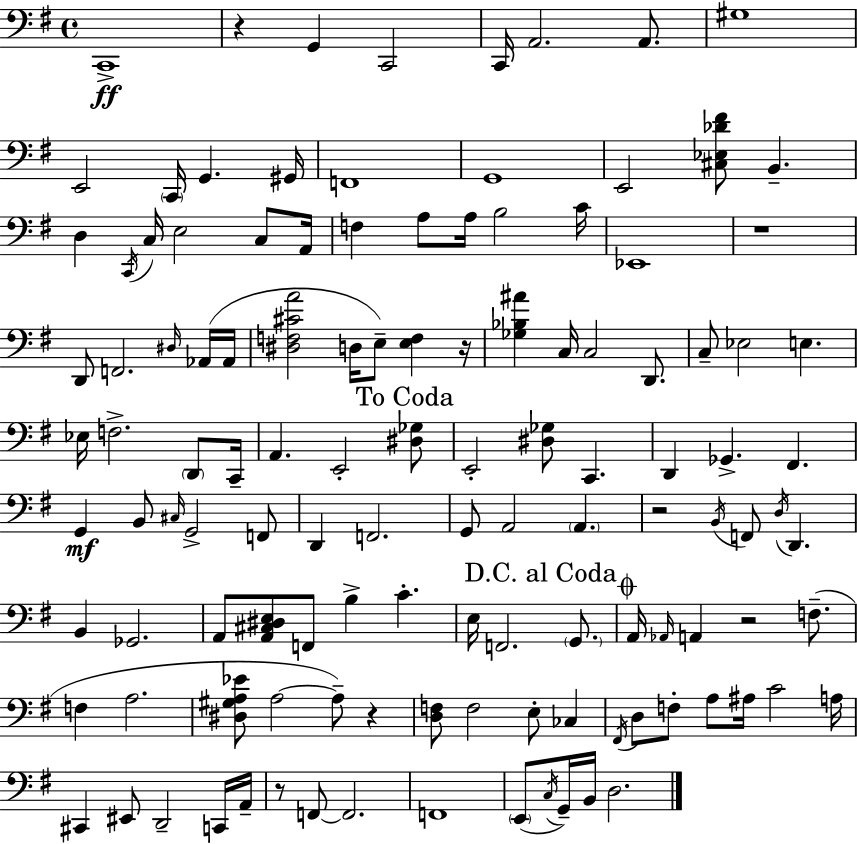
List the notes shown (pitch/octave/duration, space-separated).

C2/w R/q G2/q C2/h C2/s A2/h. A2/e. G#3/w E2/h C2/s G2/q. G#2/s F2/w G2/w E2/h [C#3,Eb3,Db4,F#4]/e B2/q. D3/q {C2/s} C3/s E3/h C3/e A2/s F3/q A3/e A3/s B3/h C4/s Eb2/w R/w D2/e F2/h. {D#3/s} Ab2/s Ab2/s [D#3,F3,C#4,A4]/h D3/s E3/e [E3,F3]/q R/s [Gb3,Bb3,A#4]/q C3/s C3/h D2/e. C3/e Eb3/h E3/q. Eb3/s F3/h. D2/e C2/s A2/q. E2/h [D#3,Gb3]/e E2/h [D#3,Gb3]/e C2/q. D2/q Gb2/q. F#2/q. G2/q B2/e {C#3/s} G2/h F2/e D2/q F2/h. G2/e A2/h A2/q. R/h {B2/s} F2/e {D3/s} D2/q. B2/q Gb2/h. A2/e [A2,C#3,D#3,E3]/e F2/e B3/q C4/q. E3/s F2/h. G2/e. A2/s {Ab2/s} A2/q R/h F3/e. F3/q A3/h. [D#3,G#3,A3,Eb4]/e A3/h A3/e R/q [D3,F3]/e F3/h E3/e Cb3/q {F#2/s} D3/e F3/e A3/e A#3/s C4/h A3/s C#2/q E#2/e D2/h C2/s A2/s R/e F2/e F2/h. F2/w E2/e {C3/s} G2/s B2/s D3/h.